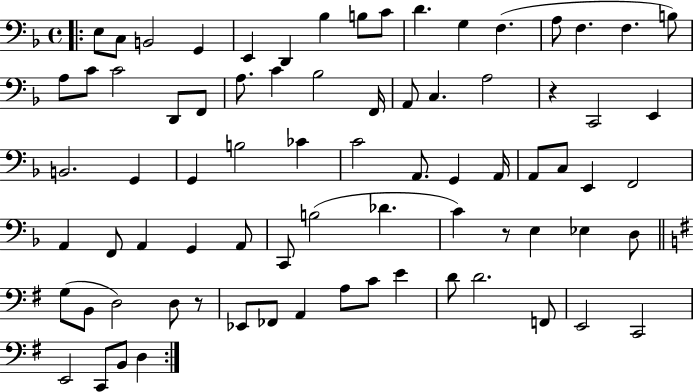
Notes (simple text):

E3/e C3/e B2/h G2/q E2/q D2/q Bb3/q B3/e C4/e D4/q. G3/q F3/q. A3/e F3/q. F3/q. B3/e A3/e C4/e C4/h D2/e F2/e A3/e. C4/q Bb3/h F2/s A2/e C3/q. A3/h R/q C2/h E2/q B2/h. G2/q G2/q B3/h Cb4/q C4/h A2/e. G2/q A2/s A2/e C3/e E2/q F2/h A2/q F2/e A2/q G2/q A2/e C2/e B3/h Db4/q. C4/q R/e E3/q Eb3/q D3/e G3/e B2/e D3/h D3/e R/e Eb2/e Fb2/e A2/q A3/e C4/e E4/q D4/e D4/h. F2/e E2/h C2/h E2/h C2/e B2/e D3/q